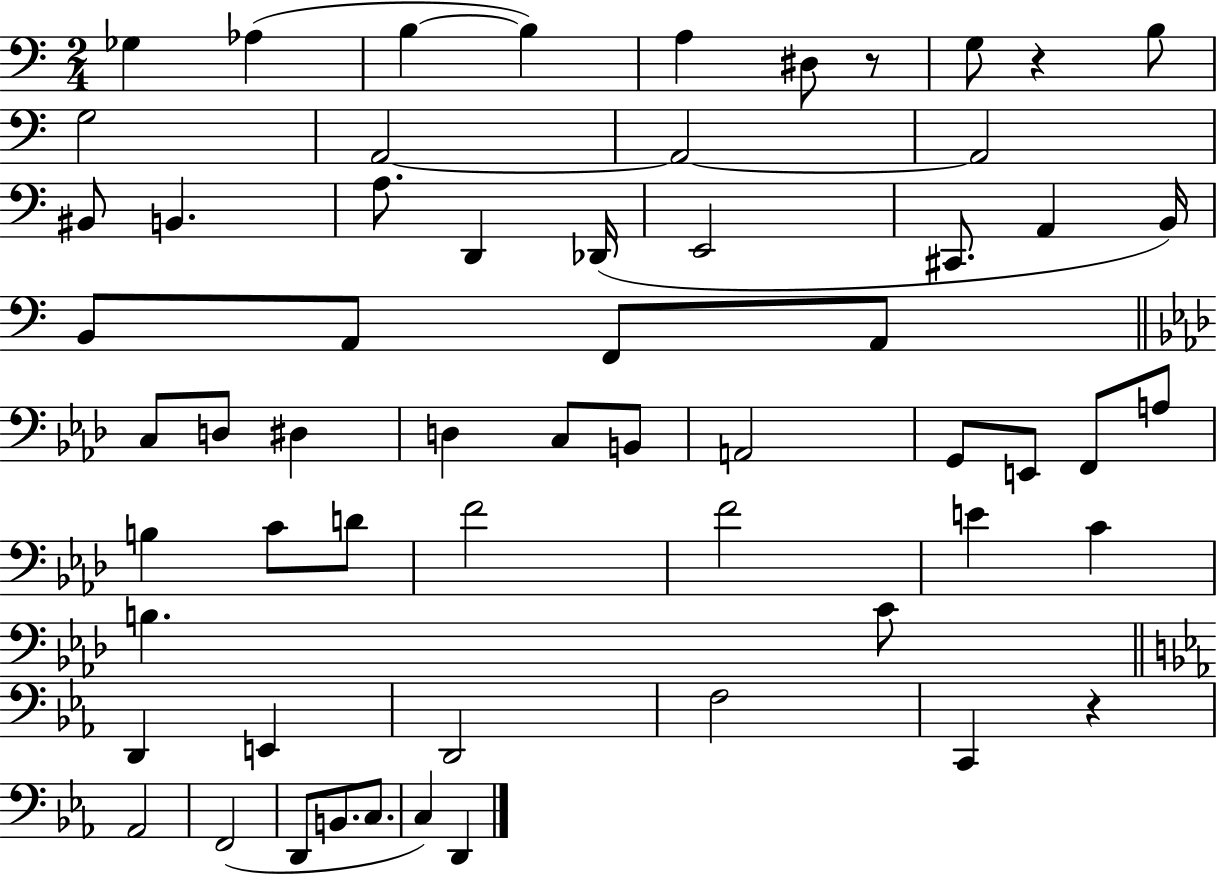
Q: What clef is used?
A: bass